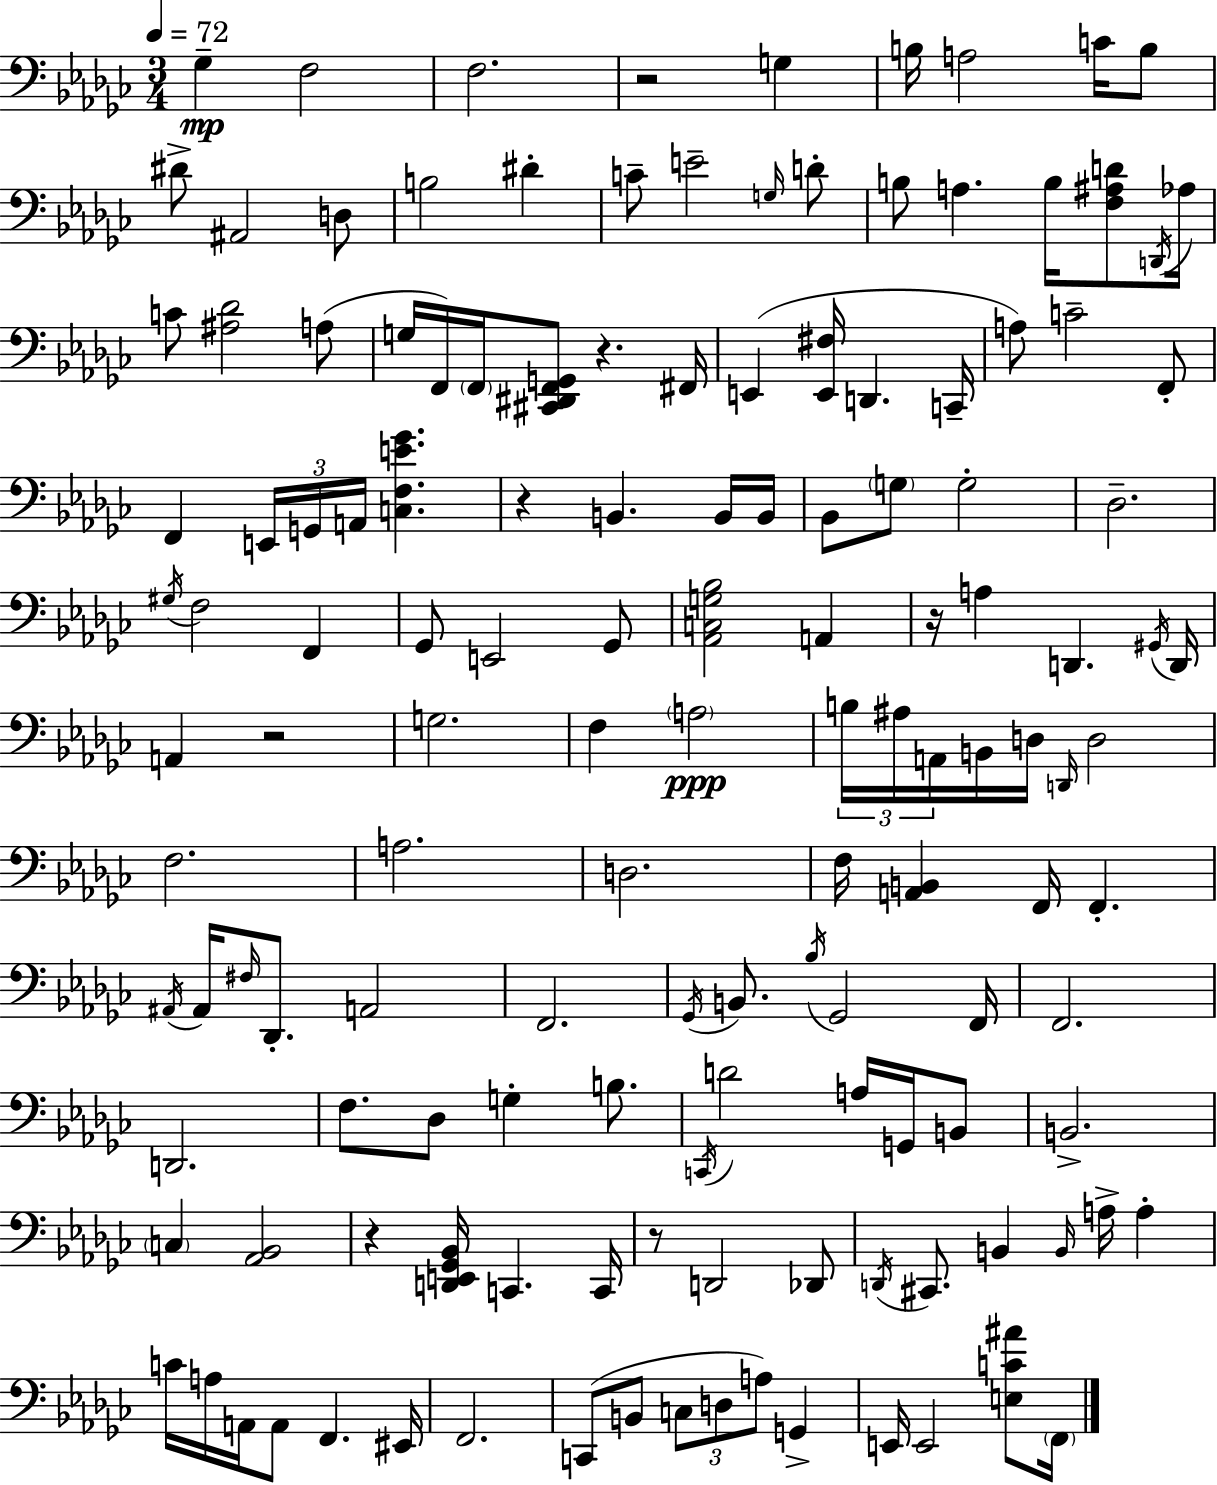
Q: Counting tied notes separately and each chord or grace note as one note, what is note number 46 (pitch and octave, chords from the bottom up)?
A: B2